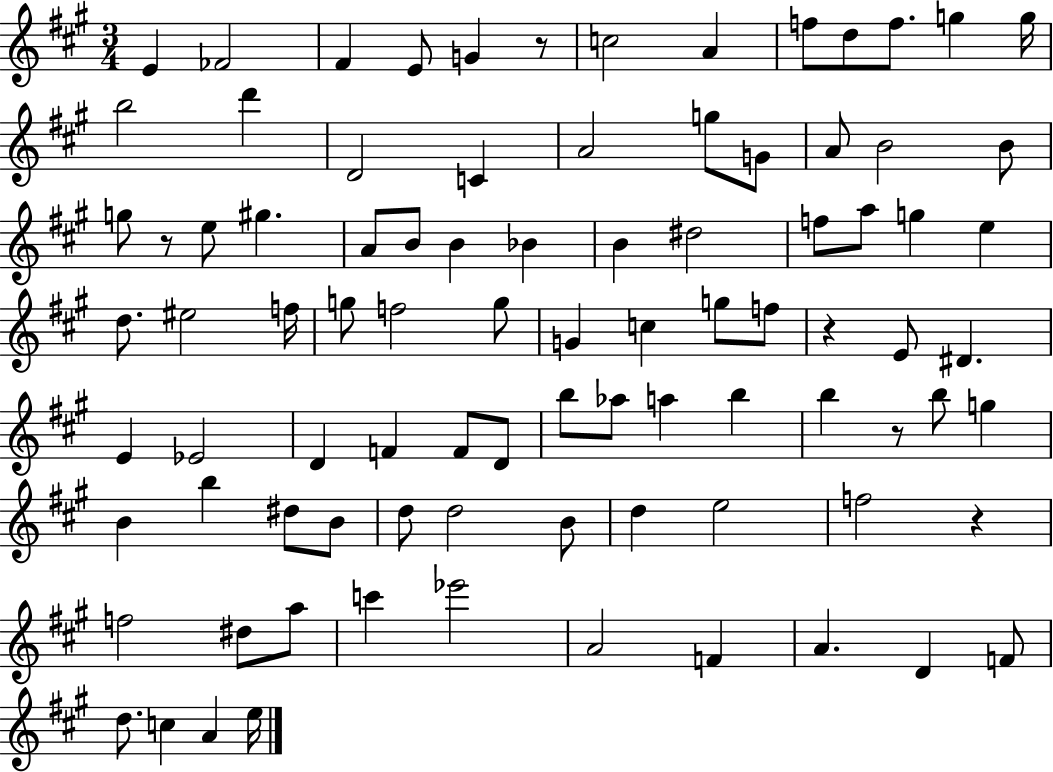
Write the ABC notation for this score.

X:1
T:
M:3/4
L:1/8
K:A
E2 _F4 | F2 E =G2 z | =c4 A2 | =f d =f3/2 =g2 =g/2 |
b4 d'2 | D4 =C2 | A4 =g =G | A B4 B |
=g z e ^g3 | A B B2 _B2 | B2 ^d4 | =f a =g2 e2 |
d3/2 ^e4 =f/2 | =g =f4 =g | =G2 =c2 =g =f | z2 E ^D3 |
E2 _E4 | D2 =F2 =F D | b _a =a2 b2 | b2 z b =g2 |
B2 b2 ^d B | d d4 B | d2 e4 | =f4 z2 |
=f4 ^d a | =c'2 _e'4 | A4 =F2 | A3 D2 =F |
d3/2 =c2 A2 e/2 |]